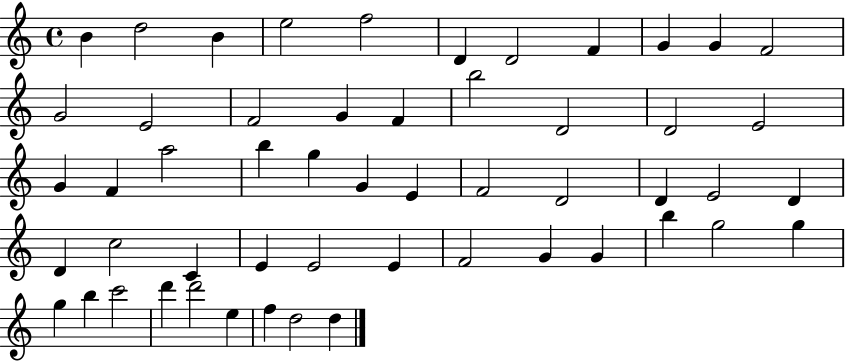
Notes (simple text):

B4/q D5/h B4/q E5/h F5/h D4/q D4/h F4/q G4/q G4/q F4/h G4/h E4/h F4/h G4/q F4/q B5/h D4/h D4/h E4/h G4/q F4/q A5/h B5/q G5/q G4/q E4/q F4/h D4/h D4/q E4/h D4/q D4/q C5/h C4/q E4/q E4/h E4/q F4/h G4/q G4/q B5/q G5/h G5/q G5/q B5/q C6/h D6/q D6/h E5/q F5/q D5/h D5/q